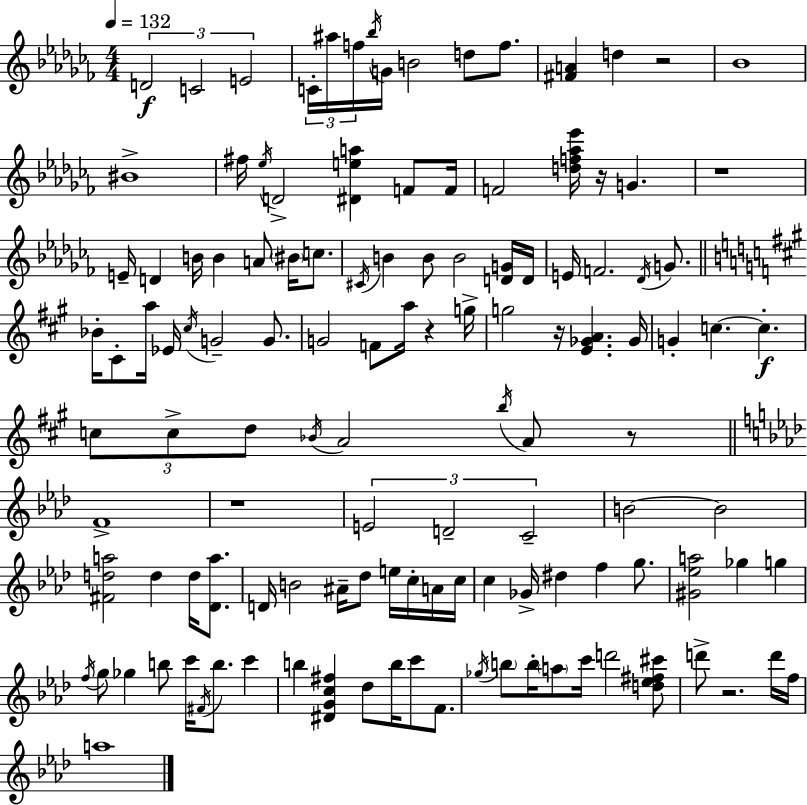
3(D4/h C4/h E4/h) 3(C4/s A#5/s F5/s) {Bb5/s} G4/s B4/h D5/e F5/e. [F#4,A4]/q D5/q R/h Bb4/w B#4/w F#5/s {Eb5/s} D4/h [D#4,E5,A5]/q F4/e F4/s F4/h [D5,F5,Ab5,Eb6]/s R/s G4/q. R/w E4/s D4/q B4/s B4/q A4/e B#4/s C5/e. {C#4/s} B4/q B4/e B4/h [D4,G4]/s D4/s E4/s F4/h. {Db4/s} G4/e. Bb4/s C#4/e A5/s Eb4/s {C#5/s} G4/h G4/e. G4/h F4/e A5/s R/q G5/s G5/h R/s [E4,Gb4,A4]/q. Gb4/s G4/q C5/q. C5/q. 3(C5/e C5/e D5/e) {Bb4/s} A4/h {B5/s} A4/e R/e F4/w R/w 3(E4/h D4/h C4/h) B4/h B4/h [F#4,D5,A5]/h D5/q D5/s [Db4,A5]/e. D4/s B4/h A#4/s Db5/e E5/s C5/s A4/s C5/s C5/q Gb4/s D#5/q F5/q G5/e. [G#4,Eb5,A5]/h Gb5/q G5/q {F5/s} G5/e Gb5/q B5/e C6/s {F#4/s} B5/e. C6/q B5/q [D#4,G4,C5,F#5]/q Db5/e B5/s C6/e F4/e. {Gb5/s} B5/e B5/s A5/e C6/s D6/h [D5,Eb5,F#5,C#6]/e D6/e R/h. D6/s F5/s A5/w